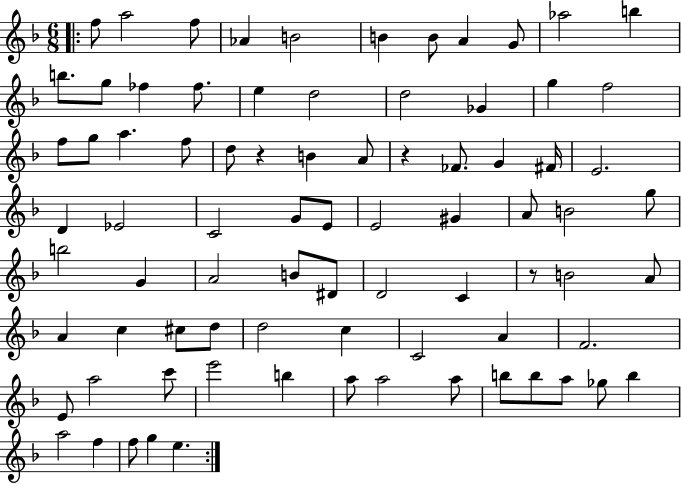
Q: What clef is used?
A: treble